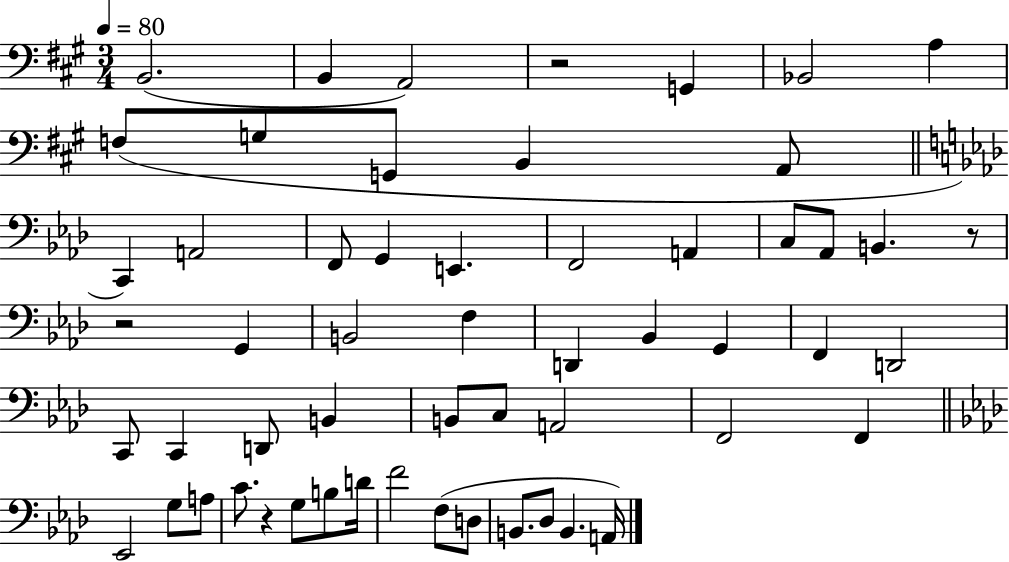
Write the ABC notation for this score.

X:1
T:
M:3/4
L:1/8
Q:1/4=80
K:A clef=bass
(B,,6 | B,,2 A,,4) | z4 =G,,2 | _B,,4 A,2 |
(=F, =G, =G,, B,,2 A,, ||
K:Fm clef=bass
C,,2) =A,,4 | F,, G,,2 =E,,3 | F,,4 =A,,2 | C, A,, =B,,3 z |
z4 G,,2 | =B,,4 F,2 | =D,,2 B,,2 G,,2 | F,,2 =D,,4 |
C,, C,,2 =D,, =B,,2 | =B,, C, =A,,4 | F,,4 F,,2 ||
K:Ab clef=bass
E,,4 G, =A, | C3/2 z2 G, =B, =D/2 | F4 (F, =D, | =B,,3/2 D, =B,,3 =A,,/2) |]